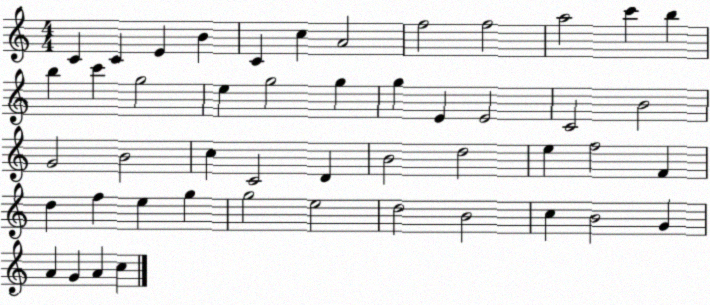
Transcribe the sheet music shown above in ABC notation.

X:1
T:
M:4/4
L:1/8
K:C
C2 C2 E2 B2 | C2 c2 A4 | f4 f4 | a4 c'2 b2 |
b2 c'2 g4 | e2 g4 g2 | g2 E2 E4 | C4 B4 |
G4 B4 | c2 C4 D2 | B4 d4 | e2 f4 F2 |
d2 f2 e2 g2 | g4 e4 | d4 B4 | c2 B4 G2 |
A2 G2 A2 c2 |]